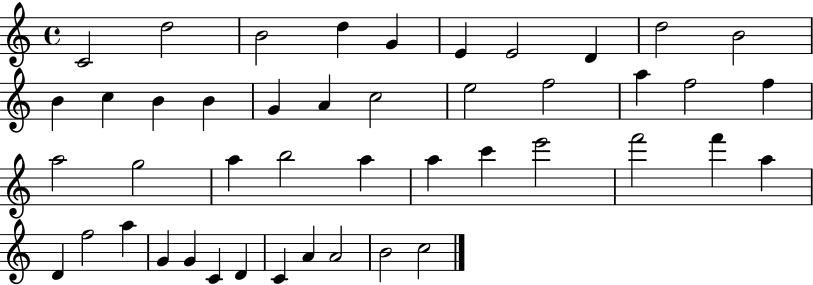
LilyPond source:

{
  \clef treble
  \time 4/4
  \defaultTimeSignature
  \key c \major
  c'2 d''2 | b'2 d''4 g'4 | e'4 e'2 d'4 | d''2 b'2 | \break b'4 c''4 b'4 b'4 | g'4 a'4 c''2 | e''2 f''2 | a''4 f''2 f''4 | \break a''2 g''2 | a''4 b''2 a''4 | a''4 c'''4 e'''2 | f'''2 f'''4 a''4 | \break d'4 f''2 a''4 | g'4 g'4 c'4 d'4 | c'4 a'4 a'2 | b'2 c''2 | \break \bar "|."
}